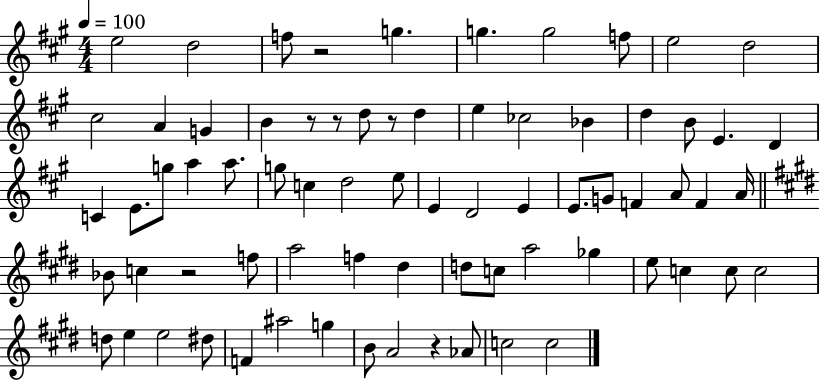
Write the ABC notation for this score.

X:1
T:
M:4/4
L:1/8
Q:1/4=100
K:A
e4 d4 | =f z4 =g3 | =g3 =g4 =f | e4 d4 |
c4 A2 =G2 | B2 z z d z d2 | e2 _c4 _B2 | d2 B E3 D2 |
=C2 E3/2 =g a2 a3/2 | =g =c2 d4 e | E2 D4 E2 | E3/2 =G =F2 A =F2 A/2 ||
K:E
_B =c2 z4 =f | a4 =f2 d2 | =d =c a4 _g2 | e =c2 =c =c4 |
=d e2 e4 ^d | =F2 ^a4 =g2 | B A4 z2 _A | =c4 =c4 |]